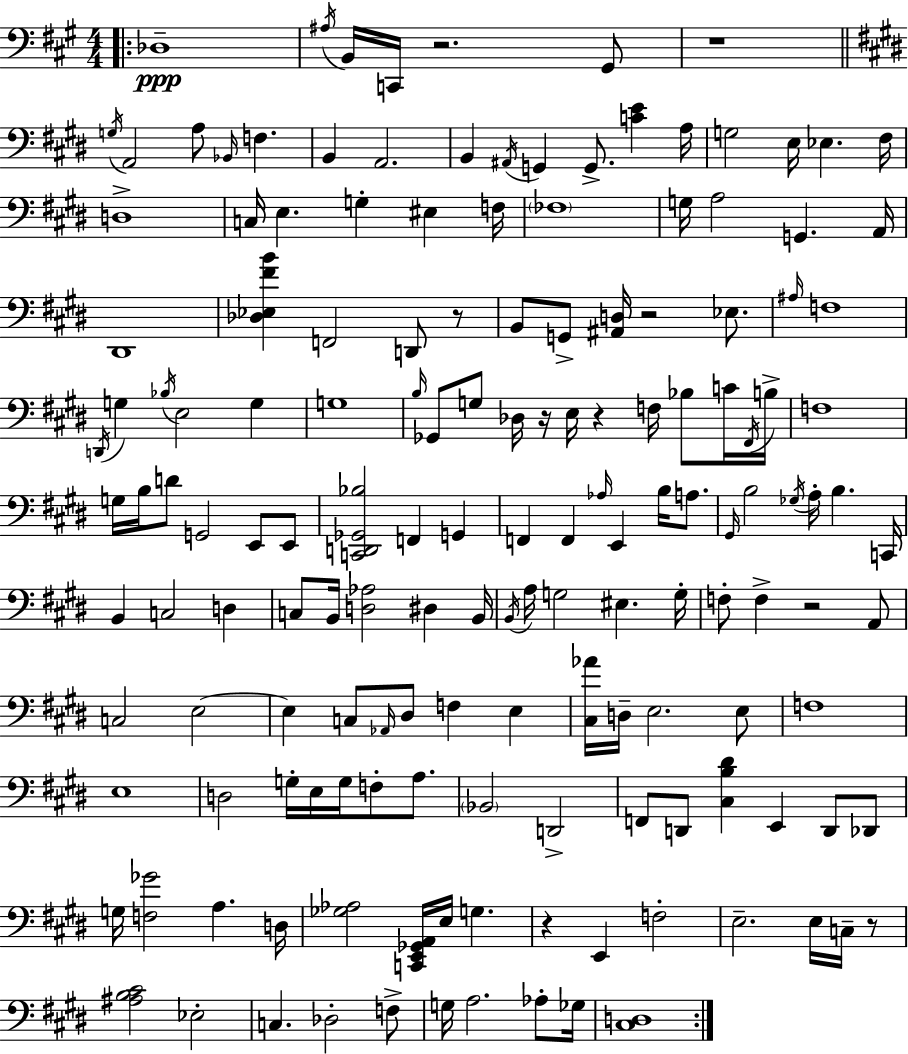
Db3/w {A#3/s} B2/s C2/s R/h. G#2/e R/w {G3/s} A2/h A3/e {Bb2/s} F3/q. B2/q A2/h. B2/q {A#2/s} G2/q G2/e. [C4,E4]/q A3/s G3/h E3/s Eb3/q. F#3/s D3/w C3/s E3/q. G3/q E#3/q F3/s Fb3/w G3/s A3/h G2/q. A2/s D#2/w [Db3,Eb3,F#4,B4]/q F2/h D2/e R/e B2/e G2/e [A#2,D3]/s R/h Eb3/e. {A#3/s} F3/w {D2/s} G3/q {Bb3/s} E3/h G3/q G3/w {B3/s} Gb2/e G3/e Db3/s R/s E3/s R/q F3/s Bb3/e C4/s {F#2/s} B3/s F3/w G3/s B3/s D4/e G2/h E2/e E2/e [C2,D2,Gb2,Bb3]/h F2/q G2/q F2/q F2/q {Ab3/s} E2/q B3/s A3/e. {G#2/s} B3/h {Gb3/s} A3/s B3/q. C2/s B2/q C3/h D3/q C3/e B2/s [D3,Ab3]/h D#3/q B2/s {B2/s} A3/s G3/h E#3/q. G3/s F3/e F3/q R/h A2/e C3/h E3/h E3/q C3/e {Ab2/s} D#3/e F3/q E3/q [C#3,Ab4]/s D3/s E3/h. E3/e F3/w E3/w D3/h G3/s E3/s G3/s F3/e A3/e. Bb2/h D2/h F2/e D2/e [C#3,B3,D#4]/q E2/q D2/e Db2/e G3/s [F3,Gb4]/h A3/q. D3/s [Gb3,Ab3]/h [C2,E2,Gb2,A2]/s E3/s G3/q. R/q E2/q F3/h E3/h. E3/s C3/s R/e [A#3,B3,C#4]/h Eb3/h C3/q. Db3/h F3/e G3/s A3/h. Ab3/e Gb3/s [C#3,D3]/w